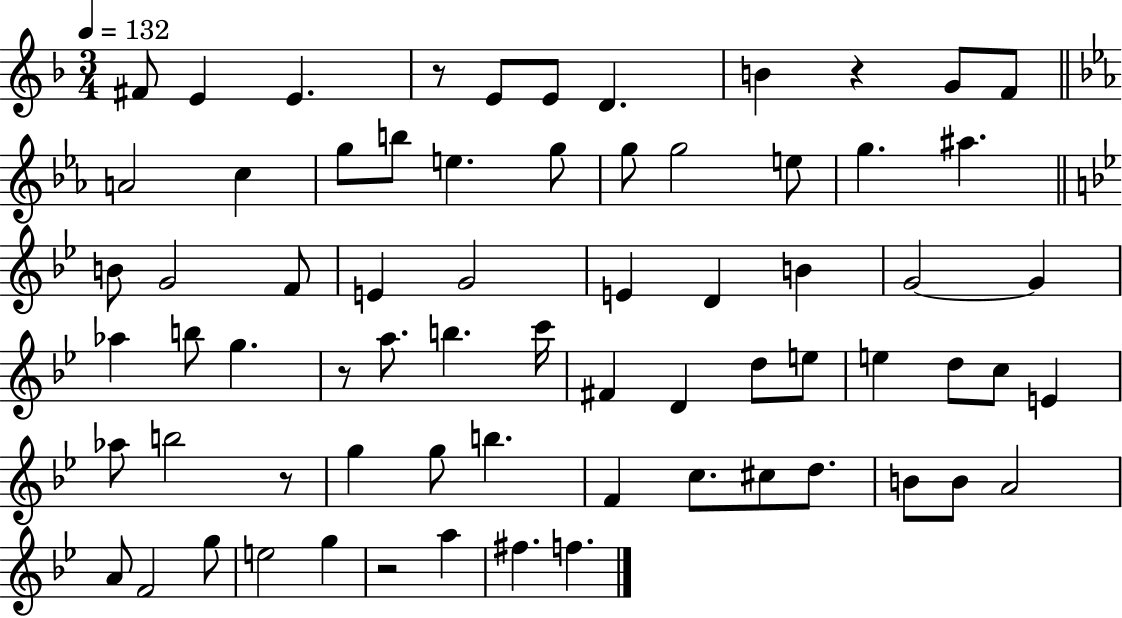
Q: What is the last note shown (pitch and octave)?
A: F5